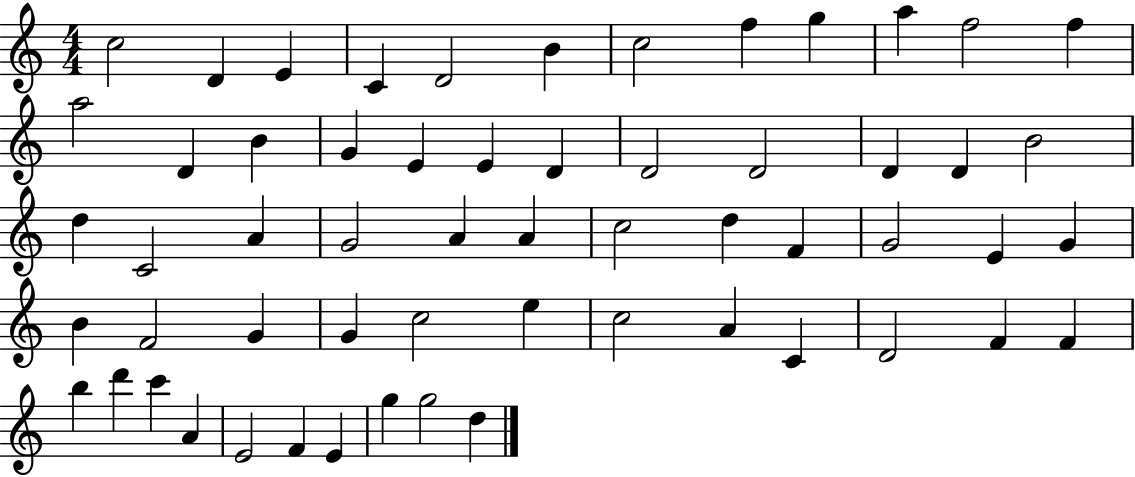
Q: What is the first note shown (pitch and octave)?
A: C5